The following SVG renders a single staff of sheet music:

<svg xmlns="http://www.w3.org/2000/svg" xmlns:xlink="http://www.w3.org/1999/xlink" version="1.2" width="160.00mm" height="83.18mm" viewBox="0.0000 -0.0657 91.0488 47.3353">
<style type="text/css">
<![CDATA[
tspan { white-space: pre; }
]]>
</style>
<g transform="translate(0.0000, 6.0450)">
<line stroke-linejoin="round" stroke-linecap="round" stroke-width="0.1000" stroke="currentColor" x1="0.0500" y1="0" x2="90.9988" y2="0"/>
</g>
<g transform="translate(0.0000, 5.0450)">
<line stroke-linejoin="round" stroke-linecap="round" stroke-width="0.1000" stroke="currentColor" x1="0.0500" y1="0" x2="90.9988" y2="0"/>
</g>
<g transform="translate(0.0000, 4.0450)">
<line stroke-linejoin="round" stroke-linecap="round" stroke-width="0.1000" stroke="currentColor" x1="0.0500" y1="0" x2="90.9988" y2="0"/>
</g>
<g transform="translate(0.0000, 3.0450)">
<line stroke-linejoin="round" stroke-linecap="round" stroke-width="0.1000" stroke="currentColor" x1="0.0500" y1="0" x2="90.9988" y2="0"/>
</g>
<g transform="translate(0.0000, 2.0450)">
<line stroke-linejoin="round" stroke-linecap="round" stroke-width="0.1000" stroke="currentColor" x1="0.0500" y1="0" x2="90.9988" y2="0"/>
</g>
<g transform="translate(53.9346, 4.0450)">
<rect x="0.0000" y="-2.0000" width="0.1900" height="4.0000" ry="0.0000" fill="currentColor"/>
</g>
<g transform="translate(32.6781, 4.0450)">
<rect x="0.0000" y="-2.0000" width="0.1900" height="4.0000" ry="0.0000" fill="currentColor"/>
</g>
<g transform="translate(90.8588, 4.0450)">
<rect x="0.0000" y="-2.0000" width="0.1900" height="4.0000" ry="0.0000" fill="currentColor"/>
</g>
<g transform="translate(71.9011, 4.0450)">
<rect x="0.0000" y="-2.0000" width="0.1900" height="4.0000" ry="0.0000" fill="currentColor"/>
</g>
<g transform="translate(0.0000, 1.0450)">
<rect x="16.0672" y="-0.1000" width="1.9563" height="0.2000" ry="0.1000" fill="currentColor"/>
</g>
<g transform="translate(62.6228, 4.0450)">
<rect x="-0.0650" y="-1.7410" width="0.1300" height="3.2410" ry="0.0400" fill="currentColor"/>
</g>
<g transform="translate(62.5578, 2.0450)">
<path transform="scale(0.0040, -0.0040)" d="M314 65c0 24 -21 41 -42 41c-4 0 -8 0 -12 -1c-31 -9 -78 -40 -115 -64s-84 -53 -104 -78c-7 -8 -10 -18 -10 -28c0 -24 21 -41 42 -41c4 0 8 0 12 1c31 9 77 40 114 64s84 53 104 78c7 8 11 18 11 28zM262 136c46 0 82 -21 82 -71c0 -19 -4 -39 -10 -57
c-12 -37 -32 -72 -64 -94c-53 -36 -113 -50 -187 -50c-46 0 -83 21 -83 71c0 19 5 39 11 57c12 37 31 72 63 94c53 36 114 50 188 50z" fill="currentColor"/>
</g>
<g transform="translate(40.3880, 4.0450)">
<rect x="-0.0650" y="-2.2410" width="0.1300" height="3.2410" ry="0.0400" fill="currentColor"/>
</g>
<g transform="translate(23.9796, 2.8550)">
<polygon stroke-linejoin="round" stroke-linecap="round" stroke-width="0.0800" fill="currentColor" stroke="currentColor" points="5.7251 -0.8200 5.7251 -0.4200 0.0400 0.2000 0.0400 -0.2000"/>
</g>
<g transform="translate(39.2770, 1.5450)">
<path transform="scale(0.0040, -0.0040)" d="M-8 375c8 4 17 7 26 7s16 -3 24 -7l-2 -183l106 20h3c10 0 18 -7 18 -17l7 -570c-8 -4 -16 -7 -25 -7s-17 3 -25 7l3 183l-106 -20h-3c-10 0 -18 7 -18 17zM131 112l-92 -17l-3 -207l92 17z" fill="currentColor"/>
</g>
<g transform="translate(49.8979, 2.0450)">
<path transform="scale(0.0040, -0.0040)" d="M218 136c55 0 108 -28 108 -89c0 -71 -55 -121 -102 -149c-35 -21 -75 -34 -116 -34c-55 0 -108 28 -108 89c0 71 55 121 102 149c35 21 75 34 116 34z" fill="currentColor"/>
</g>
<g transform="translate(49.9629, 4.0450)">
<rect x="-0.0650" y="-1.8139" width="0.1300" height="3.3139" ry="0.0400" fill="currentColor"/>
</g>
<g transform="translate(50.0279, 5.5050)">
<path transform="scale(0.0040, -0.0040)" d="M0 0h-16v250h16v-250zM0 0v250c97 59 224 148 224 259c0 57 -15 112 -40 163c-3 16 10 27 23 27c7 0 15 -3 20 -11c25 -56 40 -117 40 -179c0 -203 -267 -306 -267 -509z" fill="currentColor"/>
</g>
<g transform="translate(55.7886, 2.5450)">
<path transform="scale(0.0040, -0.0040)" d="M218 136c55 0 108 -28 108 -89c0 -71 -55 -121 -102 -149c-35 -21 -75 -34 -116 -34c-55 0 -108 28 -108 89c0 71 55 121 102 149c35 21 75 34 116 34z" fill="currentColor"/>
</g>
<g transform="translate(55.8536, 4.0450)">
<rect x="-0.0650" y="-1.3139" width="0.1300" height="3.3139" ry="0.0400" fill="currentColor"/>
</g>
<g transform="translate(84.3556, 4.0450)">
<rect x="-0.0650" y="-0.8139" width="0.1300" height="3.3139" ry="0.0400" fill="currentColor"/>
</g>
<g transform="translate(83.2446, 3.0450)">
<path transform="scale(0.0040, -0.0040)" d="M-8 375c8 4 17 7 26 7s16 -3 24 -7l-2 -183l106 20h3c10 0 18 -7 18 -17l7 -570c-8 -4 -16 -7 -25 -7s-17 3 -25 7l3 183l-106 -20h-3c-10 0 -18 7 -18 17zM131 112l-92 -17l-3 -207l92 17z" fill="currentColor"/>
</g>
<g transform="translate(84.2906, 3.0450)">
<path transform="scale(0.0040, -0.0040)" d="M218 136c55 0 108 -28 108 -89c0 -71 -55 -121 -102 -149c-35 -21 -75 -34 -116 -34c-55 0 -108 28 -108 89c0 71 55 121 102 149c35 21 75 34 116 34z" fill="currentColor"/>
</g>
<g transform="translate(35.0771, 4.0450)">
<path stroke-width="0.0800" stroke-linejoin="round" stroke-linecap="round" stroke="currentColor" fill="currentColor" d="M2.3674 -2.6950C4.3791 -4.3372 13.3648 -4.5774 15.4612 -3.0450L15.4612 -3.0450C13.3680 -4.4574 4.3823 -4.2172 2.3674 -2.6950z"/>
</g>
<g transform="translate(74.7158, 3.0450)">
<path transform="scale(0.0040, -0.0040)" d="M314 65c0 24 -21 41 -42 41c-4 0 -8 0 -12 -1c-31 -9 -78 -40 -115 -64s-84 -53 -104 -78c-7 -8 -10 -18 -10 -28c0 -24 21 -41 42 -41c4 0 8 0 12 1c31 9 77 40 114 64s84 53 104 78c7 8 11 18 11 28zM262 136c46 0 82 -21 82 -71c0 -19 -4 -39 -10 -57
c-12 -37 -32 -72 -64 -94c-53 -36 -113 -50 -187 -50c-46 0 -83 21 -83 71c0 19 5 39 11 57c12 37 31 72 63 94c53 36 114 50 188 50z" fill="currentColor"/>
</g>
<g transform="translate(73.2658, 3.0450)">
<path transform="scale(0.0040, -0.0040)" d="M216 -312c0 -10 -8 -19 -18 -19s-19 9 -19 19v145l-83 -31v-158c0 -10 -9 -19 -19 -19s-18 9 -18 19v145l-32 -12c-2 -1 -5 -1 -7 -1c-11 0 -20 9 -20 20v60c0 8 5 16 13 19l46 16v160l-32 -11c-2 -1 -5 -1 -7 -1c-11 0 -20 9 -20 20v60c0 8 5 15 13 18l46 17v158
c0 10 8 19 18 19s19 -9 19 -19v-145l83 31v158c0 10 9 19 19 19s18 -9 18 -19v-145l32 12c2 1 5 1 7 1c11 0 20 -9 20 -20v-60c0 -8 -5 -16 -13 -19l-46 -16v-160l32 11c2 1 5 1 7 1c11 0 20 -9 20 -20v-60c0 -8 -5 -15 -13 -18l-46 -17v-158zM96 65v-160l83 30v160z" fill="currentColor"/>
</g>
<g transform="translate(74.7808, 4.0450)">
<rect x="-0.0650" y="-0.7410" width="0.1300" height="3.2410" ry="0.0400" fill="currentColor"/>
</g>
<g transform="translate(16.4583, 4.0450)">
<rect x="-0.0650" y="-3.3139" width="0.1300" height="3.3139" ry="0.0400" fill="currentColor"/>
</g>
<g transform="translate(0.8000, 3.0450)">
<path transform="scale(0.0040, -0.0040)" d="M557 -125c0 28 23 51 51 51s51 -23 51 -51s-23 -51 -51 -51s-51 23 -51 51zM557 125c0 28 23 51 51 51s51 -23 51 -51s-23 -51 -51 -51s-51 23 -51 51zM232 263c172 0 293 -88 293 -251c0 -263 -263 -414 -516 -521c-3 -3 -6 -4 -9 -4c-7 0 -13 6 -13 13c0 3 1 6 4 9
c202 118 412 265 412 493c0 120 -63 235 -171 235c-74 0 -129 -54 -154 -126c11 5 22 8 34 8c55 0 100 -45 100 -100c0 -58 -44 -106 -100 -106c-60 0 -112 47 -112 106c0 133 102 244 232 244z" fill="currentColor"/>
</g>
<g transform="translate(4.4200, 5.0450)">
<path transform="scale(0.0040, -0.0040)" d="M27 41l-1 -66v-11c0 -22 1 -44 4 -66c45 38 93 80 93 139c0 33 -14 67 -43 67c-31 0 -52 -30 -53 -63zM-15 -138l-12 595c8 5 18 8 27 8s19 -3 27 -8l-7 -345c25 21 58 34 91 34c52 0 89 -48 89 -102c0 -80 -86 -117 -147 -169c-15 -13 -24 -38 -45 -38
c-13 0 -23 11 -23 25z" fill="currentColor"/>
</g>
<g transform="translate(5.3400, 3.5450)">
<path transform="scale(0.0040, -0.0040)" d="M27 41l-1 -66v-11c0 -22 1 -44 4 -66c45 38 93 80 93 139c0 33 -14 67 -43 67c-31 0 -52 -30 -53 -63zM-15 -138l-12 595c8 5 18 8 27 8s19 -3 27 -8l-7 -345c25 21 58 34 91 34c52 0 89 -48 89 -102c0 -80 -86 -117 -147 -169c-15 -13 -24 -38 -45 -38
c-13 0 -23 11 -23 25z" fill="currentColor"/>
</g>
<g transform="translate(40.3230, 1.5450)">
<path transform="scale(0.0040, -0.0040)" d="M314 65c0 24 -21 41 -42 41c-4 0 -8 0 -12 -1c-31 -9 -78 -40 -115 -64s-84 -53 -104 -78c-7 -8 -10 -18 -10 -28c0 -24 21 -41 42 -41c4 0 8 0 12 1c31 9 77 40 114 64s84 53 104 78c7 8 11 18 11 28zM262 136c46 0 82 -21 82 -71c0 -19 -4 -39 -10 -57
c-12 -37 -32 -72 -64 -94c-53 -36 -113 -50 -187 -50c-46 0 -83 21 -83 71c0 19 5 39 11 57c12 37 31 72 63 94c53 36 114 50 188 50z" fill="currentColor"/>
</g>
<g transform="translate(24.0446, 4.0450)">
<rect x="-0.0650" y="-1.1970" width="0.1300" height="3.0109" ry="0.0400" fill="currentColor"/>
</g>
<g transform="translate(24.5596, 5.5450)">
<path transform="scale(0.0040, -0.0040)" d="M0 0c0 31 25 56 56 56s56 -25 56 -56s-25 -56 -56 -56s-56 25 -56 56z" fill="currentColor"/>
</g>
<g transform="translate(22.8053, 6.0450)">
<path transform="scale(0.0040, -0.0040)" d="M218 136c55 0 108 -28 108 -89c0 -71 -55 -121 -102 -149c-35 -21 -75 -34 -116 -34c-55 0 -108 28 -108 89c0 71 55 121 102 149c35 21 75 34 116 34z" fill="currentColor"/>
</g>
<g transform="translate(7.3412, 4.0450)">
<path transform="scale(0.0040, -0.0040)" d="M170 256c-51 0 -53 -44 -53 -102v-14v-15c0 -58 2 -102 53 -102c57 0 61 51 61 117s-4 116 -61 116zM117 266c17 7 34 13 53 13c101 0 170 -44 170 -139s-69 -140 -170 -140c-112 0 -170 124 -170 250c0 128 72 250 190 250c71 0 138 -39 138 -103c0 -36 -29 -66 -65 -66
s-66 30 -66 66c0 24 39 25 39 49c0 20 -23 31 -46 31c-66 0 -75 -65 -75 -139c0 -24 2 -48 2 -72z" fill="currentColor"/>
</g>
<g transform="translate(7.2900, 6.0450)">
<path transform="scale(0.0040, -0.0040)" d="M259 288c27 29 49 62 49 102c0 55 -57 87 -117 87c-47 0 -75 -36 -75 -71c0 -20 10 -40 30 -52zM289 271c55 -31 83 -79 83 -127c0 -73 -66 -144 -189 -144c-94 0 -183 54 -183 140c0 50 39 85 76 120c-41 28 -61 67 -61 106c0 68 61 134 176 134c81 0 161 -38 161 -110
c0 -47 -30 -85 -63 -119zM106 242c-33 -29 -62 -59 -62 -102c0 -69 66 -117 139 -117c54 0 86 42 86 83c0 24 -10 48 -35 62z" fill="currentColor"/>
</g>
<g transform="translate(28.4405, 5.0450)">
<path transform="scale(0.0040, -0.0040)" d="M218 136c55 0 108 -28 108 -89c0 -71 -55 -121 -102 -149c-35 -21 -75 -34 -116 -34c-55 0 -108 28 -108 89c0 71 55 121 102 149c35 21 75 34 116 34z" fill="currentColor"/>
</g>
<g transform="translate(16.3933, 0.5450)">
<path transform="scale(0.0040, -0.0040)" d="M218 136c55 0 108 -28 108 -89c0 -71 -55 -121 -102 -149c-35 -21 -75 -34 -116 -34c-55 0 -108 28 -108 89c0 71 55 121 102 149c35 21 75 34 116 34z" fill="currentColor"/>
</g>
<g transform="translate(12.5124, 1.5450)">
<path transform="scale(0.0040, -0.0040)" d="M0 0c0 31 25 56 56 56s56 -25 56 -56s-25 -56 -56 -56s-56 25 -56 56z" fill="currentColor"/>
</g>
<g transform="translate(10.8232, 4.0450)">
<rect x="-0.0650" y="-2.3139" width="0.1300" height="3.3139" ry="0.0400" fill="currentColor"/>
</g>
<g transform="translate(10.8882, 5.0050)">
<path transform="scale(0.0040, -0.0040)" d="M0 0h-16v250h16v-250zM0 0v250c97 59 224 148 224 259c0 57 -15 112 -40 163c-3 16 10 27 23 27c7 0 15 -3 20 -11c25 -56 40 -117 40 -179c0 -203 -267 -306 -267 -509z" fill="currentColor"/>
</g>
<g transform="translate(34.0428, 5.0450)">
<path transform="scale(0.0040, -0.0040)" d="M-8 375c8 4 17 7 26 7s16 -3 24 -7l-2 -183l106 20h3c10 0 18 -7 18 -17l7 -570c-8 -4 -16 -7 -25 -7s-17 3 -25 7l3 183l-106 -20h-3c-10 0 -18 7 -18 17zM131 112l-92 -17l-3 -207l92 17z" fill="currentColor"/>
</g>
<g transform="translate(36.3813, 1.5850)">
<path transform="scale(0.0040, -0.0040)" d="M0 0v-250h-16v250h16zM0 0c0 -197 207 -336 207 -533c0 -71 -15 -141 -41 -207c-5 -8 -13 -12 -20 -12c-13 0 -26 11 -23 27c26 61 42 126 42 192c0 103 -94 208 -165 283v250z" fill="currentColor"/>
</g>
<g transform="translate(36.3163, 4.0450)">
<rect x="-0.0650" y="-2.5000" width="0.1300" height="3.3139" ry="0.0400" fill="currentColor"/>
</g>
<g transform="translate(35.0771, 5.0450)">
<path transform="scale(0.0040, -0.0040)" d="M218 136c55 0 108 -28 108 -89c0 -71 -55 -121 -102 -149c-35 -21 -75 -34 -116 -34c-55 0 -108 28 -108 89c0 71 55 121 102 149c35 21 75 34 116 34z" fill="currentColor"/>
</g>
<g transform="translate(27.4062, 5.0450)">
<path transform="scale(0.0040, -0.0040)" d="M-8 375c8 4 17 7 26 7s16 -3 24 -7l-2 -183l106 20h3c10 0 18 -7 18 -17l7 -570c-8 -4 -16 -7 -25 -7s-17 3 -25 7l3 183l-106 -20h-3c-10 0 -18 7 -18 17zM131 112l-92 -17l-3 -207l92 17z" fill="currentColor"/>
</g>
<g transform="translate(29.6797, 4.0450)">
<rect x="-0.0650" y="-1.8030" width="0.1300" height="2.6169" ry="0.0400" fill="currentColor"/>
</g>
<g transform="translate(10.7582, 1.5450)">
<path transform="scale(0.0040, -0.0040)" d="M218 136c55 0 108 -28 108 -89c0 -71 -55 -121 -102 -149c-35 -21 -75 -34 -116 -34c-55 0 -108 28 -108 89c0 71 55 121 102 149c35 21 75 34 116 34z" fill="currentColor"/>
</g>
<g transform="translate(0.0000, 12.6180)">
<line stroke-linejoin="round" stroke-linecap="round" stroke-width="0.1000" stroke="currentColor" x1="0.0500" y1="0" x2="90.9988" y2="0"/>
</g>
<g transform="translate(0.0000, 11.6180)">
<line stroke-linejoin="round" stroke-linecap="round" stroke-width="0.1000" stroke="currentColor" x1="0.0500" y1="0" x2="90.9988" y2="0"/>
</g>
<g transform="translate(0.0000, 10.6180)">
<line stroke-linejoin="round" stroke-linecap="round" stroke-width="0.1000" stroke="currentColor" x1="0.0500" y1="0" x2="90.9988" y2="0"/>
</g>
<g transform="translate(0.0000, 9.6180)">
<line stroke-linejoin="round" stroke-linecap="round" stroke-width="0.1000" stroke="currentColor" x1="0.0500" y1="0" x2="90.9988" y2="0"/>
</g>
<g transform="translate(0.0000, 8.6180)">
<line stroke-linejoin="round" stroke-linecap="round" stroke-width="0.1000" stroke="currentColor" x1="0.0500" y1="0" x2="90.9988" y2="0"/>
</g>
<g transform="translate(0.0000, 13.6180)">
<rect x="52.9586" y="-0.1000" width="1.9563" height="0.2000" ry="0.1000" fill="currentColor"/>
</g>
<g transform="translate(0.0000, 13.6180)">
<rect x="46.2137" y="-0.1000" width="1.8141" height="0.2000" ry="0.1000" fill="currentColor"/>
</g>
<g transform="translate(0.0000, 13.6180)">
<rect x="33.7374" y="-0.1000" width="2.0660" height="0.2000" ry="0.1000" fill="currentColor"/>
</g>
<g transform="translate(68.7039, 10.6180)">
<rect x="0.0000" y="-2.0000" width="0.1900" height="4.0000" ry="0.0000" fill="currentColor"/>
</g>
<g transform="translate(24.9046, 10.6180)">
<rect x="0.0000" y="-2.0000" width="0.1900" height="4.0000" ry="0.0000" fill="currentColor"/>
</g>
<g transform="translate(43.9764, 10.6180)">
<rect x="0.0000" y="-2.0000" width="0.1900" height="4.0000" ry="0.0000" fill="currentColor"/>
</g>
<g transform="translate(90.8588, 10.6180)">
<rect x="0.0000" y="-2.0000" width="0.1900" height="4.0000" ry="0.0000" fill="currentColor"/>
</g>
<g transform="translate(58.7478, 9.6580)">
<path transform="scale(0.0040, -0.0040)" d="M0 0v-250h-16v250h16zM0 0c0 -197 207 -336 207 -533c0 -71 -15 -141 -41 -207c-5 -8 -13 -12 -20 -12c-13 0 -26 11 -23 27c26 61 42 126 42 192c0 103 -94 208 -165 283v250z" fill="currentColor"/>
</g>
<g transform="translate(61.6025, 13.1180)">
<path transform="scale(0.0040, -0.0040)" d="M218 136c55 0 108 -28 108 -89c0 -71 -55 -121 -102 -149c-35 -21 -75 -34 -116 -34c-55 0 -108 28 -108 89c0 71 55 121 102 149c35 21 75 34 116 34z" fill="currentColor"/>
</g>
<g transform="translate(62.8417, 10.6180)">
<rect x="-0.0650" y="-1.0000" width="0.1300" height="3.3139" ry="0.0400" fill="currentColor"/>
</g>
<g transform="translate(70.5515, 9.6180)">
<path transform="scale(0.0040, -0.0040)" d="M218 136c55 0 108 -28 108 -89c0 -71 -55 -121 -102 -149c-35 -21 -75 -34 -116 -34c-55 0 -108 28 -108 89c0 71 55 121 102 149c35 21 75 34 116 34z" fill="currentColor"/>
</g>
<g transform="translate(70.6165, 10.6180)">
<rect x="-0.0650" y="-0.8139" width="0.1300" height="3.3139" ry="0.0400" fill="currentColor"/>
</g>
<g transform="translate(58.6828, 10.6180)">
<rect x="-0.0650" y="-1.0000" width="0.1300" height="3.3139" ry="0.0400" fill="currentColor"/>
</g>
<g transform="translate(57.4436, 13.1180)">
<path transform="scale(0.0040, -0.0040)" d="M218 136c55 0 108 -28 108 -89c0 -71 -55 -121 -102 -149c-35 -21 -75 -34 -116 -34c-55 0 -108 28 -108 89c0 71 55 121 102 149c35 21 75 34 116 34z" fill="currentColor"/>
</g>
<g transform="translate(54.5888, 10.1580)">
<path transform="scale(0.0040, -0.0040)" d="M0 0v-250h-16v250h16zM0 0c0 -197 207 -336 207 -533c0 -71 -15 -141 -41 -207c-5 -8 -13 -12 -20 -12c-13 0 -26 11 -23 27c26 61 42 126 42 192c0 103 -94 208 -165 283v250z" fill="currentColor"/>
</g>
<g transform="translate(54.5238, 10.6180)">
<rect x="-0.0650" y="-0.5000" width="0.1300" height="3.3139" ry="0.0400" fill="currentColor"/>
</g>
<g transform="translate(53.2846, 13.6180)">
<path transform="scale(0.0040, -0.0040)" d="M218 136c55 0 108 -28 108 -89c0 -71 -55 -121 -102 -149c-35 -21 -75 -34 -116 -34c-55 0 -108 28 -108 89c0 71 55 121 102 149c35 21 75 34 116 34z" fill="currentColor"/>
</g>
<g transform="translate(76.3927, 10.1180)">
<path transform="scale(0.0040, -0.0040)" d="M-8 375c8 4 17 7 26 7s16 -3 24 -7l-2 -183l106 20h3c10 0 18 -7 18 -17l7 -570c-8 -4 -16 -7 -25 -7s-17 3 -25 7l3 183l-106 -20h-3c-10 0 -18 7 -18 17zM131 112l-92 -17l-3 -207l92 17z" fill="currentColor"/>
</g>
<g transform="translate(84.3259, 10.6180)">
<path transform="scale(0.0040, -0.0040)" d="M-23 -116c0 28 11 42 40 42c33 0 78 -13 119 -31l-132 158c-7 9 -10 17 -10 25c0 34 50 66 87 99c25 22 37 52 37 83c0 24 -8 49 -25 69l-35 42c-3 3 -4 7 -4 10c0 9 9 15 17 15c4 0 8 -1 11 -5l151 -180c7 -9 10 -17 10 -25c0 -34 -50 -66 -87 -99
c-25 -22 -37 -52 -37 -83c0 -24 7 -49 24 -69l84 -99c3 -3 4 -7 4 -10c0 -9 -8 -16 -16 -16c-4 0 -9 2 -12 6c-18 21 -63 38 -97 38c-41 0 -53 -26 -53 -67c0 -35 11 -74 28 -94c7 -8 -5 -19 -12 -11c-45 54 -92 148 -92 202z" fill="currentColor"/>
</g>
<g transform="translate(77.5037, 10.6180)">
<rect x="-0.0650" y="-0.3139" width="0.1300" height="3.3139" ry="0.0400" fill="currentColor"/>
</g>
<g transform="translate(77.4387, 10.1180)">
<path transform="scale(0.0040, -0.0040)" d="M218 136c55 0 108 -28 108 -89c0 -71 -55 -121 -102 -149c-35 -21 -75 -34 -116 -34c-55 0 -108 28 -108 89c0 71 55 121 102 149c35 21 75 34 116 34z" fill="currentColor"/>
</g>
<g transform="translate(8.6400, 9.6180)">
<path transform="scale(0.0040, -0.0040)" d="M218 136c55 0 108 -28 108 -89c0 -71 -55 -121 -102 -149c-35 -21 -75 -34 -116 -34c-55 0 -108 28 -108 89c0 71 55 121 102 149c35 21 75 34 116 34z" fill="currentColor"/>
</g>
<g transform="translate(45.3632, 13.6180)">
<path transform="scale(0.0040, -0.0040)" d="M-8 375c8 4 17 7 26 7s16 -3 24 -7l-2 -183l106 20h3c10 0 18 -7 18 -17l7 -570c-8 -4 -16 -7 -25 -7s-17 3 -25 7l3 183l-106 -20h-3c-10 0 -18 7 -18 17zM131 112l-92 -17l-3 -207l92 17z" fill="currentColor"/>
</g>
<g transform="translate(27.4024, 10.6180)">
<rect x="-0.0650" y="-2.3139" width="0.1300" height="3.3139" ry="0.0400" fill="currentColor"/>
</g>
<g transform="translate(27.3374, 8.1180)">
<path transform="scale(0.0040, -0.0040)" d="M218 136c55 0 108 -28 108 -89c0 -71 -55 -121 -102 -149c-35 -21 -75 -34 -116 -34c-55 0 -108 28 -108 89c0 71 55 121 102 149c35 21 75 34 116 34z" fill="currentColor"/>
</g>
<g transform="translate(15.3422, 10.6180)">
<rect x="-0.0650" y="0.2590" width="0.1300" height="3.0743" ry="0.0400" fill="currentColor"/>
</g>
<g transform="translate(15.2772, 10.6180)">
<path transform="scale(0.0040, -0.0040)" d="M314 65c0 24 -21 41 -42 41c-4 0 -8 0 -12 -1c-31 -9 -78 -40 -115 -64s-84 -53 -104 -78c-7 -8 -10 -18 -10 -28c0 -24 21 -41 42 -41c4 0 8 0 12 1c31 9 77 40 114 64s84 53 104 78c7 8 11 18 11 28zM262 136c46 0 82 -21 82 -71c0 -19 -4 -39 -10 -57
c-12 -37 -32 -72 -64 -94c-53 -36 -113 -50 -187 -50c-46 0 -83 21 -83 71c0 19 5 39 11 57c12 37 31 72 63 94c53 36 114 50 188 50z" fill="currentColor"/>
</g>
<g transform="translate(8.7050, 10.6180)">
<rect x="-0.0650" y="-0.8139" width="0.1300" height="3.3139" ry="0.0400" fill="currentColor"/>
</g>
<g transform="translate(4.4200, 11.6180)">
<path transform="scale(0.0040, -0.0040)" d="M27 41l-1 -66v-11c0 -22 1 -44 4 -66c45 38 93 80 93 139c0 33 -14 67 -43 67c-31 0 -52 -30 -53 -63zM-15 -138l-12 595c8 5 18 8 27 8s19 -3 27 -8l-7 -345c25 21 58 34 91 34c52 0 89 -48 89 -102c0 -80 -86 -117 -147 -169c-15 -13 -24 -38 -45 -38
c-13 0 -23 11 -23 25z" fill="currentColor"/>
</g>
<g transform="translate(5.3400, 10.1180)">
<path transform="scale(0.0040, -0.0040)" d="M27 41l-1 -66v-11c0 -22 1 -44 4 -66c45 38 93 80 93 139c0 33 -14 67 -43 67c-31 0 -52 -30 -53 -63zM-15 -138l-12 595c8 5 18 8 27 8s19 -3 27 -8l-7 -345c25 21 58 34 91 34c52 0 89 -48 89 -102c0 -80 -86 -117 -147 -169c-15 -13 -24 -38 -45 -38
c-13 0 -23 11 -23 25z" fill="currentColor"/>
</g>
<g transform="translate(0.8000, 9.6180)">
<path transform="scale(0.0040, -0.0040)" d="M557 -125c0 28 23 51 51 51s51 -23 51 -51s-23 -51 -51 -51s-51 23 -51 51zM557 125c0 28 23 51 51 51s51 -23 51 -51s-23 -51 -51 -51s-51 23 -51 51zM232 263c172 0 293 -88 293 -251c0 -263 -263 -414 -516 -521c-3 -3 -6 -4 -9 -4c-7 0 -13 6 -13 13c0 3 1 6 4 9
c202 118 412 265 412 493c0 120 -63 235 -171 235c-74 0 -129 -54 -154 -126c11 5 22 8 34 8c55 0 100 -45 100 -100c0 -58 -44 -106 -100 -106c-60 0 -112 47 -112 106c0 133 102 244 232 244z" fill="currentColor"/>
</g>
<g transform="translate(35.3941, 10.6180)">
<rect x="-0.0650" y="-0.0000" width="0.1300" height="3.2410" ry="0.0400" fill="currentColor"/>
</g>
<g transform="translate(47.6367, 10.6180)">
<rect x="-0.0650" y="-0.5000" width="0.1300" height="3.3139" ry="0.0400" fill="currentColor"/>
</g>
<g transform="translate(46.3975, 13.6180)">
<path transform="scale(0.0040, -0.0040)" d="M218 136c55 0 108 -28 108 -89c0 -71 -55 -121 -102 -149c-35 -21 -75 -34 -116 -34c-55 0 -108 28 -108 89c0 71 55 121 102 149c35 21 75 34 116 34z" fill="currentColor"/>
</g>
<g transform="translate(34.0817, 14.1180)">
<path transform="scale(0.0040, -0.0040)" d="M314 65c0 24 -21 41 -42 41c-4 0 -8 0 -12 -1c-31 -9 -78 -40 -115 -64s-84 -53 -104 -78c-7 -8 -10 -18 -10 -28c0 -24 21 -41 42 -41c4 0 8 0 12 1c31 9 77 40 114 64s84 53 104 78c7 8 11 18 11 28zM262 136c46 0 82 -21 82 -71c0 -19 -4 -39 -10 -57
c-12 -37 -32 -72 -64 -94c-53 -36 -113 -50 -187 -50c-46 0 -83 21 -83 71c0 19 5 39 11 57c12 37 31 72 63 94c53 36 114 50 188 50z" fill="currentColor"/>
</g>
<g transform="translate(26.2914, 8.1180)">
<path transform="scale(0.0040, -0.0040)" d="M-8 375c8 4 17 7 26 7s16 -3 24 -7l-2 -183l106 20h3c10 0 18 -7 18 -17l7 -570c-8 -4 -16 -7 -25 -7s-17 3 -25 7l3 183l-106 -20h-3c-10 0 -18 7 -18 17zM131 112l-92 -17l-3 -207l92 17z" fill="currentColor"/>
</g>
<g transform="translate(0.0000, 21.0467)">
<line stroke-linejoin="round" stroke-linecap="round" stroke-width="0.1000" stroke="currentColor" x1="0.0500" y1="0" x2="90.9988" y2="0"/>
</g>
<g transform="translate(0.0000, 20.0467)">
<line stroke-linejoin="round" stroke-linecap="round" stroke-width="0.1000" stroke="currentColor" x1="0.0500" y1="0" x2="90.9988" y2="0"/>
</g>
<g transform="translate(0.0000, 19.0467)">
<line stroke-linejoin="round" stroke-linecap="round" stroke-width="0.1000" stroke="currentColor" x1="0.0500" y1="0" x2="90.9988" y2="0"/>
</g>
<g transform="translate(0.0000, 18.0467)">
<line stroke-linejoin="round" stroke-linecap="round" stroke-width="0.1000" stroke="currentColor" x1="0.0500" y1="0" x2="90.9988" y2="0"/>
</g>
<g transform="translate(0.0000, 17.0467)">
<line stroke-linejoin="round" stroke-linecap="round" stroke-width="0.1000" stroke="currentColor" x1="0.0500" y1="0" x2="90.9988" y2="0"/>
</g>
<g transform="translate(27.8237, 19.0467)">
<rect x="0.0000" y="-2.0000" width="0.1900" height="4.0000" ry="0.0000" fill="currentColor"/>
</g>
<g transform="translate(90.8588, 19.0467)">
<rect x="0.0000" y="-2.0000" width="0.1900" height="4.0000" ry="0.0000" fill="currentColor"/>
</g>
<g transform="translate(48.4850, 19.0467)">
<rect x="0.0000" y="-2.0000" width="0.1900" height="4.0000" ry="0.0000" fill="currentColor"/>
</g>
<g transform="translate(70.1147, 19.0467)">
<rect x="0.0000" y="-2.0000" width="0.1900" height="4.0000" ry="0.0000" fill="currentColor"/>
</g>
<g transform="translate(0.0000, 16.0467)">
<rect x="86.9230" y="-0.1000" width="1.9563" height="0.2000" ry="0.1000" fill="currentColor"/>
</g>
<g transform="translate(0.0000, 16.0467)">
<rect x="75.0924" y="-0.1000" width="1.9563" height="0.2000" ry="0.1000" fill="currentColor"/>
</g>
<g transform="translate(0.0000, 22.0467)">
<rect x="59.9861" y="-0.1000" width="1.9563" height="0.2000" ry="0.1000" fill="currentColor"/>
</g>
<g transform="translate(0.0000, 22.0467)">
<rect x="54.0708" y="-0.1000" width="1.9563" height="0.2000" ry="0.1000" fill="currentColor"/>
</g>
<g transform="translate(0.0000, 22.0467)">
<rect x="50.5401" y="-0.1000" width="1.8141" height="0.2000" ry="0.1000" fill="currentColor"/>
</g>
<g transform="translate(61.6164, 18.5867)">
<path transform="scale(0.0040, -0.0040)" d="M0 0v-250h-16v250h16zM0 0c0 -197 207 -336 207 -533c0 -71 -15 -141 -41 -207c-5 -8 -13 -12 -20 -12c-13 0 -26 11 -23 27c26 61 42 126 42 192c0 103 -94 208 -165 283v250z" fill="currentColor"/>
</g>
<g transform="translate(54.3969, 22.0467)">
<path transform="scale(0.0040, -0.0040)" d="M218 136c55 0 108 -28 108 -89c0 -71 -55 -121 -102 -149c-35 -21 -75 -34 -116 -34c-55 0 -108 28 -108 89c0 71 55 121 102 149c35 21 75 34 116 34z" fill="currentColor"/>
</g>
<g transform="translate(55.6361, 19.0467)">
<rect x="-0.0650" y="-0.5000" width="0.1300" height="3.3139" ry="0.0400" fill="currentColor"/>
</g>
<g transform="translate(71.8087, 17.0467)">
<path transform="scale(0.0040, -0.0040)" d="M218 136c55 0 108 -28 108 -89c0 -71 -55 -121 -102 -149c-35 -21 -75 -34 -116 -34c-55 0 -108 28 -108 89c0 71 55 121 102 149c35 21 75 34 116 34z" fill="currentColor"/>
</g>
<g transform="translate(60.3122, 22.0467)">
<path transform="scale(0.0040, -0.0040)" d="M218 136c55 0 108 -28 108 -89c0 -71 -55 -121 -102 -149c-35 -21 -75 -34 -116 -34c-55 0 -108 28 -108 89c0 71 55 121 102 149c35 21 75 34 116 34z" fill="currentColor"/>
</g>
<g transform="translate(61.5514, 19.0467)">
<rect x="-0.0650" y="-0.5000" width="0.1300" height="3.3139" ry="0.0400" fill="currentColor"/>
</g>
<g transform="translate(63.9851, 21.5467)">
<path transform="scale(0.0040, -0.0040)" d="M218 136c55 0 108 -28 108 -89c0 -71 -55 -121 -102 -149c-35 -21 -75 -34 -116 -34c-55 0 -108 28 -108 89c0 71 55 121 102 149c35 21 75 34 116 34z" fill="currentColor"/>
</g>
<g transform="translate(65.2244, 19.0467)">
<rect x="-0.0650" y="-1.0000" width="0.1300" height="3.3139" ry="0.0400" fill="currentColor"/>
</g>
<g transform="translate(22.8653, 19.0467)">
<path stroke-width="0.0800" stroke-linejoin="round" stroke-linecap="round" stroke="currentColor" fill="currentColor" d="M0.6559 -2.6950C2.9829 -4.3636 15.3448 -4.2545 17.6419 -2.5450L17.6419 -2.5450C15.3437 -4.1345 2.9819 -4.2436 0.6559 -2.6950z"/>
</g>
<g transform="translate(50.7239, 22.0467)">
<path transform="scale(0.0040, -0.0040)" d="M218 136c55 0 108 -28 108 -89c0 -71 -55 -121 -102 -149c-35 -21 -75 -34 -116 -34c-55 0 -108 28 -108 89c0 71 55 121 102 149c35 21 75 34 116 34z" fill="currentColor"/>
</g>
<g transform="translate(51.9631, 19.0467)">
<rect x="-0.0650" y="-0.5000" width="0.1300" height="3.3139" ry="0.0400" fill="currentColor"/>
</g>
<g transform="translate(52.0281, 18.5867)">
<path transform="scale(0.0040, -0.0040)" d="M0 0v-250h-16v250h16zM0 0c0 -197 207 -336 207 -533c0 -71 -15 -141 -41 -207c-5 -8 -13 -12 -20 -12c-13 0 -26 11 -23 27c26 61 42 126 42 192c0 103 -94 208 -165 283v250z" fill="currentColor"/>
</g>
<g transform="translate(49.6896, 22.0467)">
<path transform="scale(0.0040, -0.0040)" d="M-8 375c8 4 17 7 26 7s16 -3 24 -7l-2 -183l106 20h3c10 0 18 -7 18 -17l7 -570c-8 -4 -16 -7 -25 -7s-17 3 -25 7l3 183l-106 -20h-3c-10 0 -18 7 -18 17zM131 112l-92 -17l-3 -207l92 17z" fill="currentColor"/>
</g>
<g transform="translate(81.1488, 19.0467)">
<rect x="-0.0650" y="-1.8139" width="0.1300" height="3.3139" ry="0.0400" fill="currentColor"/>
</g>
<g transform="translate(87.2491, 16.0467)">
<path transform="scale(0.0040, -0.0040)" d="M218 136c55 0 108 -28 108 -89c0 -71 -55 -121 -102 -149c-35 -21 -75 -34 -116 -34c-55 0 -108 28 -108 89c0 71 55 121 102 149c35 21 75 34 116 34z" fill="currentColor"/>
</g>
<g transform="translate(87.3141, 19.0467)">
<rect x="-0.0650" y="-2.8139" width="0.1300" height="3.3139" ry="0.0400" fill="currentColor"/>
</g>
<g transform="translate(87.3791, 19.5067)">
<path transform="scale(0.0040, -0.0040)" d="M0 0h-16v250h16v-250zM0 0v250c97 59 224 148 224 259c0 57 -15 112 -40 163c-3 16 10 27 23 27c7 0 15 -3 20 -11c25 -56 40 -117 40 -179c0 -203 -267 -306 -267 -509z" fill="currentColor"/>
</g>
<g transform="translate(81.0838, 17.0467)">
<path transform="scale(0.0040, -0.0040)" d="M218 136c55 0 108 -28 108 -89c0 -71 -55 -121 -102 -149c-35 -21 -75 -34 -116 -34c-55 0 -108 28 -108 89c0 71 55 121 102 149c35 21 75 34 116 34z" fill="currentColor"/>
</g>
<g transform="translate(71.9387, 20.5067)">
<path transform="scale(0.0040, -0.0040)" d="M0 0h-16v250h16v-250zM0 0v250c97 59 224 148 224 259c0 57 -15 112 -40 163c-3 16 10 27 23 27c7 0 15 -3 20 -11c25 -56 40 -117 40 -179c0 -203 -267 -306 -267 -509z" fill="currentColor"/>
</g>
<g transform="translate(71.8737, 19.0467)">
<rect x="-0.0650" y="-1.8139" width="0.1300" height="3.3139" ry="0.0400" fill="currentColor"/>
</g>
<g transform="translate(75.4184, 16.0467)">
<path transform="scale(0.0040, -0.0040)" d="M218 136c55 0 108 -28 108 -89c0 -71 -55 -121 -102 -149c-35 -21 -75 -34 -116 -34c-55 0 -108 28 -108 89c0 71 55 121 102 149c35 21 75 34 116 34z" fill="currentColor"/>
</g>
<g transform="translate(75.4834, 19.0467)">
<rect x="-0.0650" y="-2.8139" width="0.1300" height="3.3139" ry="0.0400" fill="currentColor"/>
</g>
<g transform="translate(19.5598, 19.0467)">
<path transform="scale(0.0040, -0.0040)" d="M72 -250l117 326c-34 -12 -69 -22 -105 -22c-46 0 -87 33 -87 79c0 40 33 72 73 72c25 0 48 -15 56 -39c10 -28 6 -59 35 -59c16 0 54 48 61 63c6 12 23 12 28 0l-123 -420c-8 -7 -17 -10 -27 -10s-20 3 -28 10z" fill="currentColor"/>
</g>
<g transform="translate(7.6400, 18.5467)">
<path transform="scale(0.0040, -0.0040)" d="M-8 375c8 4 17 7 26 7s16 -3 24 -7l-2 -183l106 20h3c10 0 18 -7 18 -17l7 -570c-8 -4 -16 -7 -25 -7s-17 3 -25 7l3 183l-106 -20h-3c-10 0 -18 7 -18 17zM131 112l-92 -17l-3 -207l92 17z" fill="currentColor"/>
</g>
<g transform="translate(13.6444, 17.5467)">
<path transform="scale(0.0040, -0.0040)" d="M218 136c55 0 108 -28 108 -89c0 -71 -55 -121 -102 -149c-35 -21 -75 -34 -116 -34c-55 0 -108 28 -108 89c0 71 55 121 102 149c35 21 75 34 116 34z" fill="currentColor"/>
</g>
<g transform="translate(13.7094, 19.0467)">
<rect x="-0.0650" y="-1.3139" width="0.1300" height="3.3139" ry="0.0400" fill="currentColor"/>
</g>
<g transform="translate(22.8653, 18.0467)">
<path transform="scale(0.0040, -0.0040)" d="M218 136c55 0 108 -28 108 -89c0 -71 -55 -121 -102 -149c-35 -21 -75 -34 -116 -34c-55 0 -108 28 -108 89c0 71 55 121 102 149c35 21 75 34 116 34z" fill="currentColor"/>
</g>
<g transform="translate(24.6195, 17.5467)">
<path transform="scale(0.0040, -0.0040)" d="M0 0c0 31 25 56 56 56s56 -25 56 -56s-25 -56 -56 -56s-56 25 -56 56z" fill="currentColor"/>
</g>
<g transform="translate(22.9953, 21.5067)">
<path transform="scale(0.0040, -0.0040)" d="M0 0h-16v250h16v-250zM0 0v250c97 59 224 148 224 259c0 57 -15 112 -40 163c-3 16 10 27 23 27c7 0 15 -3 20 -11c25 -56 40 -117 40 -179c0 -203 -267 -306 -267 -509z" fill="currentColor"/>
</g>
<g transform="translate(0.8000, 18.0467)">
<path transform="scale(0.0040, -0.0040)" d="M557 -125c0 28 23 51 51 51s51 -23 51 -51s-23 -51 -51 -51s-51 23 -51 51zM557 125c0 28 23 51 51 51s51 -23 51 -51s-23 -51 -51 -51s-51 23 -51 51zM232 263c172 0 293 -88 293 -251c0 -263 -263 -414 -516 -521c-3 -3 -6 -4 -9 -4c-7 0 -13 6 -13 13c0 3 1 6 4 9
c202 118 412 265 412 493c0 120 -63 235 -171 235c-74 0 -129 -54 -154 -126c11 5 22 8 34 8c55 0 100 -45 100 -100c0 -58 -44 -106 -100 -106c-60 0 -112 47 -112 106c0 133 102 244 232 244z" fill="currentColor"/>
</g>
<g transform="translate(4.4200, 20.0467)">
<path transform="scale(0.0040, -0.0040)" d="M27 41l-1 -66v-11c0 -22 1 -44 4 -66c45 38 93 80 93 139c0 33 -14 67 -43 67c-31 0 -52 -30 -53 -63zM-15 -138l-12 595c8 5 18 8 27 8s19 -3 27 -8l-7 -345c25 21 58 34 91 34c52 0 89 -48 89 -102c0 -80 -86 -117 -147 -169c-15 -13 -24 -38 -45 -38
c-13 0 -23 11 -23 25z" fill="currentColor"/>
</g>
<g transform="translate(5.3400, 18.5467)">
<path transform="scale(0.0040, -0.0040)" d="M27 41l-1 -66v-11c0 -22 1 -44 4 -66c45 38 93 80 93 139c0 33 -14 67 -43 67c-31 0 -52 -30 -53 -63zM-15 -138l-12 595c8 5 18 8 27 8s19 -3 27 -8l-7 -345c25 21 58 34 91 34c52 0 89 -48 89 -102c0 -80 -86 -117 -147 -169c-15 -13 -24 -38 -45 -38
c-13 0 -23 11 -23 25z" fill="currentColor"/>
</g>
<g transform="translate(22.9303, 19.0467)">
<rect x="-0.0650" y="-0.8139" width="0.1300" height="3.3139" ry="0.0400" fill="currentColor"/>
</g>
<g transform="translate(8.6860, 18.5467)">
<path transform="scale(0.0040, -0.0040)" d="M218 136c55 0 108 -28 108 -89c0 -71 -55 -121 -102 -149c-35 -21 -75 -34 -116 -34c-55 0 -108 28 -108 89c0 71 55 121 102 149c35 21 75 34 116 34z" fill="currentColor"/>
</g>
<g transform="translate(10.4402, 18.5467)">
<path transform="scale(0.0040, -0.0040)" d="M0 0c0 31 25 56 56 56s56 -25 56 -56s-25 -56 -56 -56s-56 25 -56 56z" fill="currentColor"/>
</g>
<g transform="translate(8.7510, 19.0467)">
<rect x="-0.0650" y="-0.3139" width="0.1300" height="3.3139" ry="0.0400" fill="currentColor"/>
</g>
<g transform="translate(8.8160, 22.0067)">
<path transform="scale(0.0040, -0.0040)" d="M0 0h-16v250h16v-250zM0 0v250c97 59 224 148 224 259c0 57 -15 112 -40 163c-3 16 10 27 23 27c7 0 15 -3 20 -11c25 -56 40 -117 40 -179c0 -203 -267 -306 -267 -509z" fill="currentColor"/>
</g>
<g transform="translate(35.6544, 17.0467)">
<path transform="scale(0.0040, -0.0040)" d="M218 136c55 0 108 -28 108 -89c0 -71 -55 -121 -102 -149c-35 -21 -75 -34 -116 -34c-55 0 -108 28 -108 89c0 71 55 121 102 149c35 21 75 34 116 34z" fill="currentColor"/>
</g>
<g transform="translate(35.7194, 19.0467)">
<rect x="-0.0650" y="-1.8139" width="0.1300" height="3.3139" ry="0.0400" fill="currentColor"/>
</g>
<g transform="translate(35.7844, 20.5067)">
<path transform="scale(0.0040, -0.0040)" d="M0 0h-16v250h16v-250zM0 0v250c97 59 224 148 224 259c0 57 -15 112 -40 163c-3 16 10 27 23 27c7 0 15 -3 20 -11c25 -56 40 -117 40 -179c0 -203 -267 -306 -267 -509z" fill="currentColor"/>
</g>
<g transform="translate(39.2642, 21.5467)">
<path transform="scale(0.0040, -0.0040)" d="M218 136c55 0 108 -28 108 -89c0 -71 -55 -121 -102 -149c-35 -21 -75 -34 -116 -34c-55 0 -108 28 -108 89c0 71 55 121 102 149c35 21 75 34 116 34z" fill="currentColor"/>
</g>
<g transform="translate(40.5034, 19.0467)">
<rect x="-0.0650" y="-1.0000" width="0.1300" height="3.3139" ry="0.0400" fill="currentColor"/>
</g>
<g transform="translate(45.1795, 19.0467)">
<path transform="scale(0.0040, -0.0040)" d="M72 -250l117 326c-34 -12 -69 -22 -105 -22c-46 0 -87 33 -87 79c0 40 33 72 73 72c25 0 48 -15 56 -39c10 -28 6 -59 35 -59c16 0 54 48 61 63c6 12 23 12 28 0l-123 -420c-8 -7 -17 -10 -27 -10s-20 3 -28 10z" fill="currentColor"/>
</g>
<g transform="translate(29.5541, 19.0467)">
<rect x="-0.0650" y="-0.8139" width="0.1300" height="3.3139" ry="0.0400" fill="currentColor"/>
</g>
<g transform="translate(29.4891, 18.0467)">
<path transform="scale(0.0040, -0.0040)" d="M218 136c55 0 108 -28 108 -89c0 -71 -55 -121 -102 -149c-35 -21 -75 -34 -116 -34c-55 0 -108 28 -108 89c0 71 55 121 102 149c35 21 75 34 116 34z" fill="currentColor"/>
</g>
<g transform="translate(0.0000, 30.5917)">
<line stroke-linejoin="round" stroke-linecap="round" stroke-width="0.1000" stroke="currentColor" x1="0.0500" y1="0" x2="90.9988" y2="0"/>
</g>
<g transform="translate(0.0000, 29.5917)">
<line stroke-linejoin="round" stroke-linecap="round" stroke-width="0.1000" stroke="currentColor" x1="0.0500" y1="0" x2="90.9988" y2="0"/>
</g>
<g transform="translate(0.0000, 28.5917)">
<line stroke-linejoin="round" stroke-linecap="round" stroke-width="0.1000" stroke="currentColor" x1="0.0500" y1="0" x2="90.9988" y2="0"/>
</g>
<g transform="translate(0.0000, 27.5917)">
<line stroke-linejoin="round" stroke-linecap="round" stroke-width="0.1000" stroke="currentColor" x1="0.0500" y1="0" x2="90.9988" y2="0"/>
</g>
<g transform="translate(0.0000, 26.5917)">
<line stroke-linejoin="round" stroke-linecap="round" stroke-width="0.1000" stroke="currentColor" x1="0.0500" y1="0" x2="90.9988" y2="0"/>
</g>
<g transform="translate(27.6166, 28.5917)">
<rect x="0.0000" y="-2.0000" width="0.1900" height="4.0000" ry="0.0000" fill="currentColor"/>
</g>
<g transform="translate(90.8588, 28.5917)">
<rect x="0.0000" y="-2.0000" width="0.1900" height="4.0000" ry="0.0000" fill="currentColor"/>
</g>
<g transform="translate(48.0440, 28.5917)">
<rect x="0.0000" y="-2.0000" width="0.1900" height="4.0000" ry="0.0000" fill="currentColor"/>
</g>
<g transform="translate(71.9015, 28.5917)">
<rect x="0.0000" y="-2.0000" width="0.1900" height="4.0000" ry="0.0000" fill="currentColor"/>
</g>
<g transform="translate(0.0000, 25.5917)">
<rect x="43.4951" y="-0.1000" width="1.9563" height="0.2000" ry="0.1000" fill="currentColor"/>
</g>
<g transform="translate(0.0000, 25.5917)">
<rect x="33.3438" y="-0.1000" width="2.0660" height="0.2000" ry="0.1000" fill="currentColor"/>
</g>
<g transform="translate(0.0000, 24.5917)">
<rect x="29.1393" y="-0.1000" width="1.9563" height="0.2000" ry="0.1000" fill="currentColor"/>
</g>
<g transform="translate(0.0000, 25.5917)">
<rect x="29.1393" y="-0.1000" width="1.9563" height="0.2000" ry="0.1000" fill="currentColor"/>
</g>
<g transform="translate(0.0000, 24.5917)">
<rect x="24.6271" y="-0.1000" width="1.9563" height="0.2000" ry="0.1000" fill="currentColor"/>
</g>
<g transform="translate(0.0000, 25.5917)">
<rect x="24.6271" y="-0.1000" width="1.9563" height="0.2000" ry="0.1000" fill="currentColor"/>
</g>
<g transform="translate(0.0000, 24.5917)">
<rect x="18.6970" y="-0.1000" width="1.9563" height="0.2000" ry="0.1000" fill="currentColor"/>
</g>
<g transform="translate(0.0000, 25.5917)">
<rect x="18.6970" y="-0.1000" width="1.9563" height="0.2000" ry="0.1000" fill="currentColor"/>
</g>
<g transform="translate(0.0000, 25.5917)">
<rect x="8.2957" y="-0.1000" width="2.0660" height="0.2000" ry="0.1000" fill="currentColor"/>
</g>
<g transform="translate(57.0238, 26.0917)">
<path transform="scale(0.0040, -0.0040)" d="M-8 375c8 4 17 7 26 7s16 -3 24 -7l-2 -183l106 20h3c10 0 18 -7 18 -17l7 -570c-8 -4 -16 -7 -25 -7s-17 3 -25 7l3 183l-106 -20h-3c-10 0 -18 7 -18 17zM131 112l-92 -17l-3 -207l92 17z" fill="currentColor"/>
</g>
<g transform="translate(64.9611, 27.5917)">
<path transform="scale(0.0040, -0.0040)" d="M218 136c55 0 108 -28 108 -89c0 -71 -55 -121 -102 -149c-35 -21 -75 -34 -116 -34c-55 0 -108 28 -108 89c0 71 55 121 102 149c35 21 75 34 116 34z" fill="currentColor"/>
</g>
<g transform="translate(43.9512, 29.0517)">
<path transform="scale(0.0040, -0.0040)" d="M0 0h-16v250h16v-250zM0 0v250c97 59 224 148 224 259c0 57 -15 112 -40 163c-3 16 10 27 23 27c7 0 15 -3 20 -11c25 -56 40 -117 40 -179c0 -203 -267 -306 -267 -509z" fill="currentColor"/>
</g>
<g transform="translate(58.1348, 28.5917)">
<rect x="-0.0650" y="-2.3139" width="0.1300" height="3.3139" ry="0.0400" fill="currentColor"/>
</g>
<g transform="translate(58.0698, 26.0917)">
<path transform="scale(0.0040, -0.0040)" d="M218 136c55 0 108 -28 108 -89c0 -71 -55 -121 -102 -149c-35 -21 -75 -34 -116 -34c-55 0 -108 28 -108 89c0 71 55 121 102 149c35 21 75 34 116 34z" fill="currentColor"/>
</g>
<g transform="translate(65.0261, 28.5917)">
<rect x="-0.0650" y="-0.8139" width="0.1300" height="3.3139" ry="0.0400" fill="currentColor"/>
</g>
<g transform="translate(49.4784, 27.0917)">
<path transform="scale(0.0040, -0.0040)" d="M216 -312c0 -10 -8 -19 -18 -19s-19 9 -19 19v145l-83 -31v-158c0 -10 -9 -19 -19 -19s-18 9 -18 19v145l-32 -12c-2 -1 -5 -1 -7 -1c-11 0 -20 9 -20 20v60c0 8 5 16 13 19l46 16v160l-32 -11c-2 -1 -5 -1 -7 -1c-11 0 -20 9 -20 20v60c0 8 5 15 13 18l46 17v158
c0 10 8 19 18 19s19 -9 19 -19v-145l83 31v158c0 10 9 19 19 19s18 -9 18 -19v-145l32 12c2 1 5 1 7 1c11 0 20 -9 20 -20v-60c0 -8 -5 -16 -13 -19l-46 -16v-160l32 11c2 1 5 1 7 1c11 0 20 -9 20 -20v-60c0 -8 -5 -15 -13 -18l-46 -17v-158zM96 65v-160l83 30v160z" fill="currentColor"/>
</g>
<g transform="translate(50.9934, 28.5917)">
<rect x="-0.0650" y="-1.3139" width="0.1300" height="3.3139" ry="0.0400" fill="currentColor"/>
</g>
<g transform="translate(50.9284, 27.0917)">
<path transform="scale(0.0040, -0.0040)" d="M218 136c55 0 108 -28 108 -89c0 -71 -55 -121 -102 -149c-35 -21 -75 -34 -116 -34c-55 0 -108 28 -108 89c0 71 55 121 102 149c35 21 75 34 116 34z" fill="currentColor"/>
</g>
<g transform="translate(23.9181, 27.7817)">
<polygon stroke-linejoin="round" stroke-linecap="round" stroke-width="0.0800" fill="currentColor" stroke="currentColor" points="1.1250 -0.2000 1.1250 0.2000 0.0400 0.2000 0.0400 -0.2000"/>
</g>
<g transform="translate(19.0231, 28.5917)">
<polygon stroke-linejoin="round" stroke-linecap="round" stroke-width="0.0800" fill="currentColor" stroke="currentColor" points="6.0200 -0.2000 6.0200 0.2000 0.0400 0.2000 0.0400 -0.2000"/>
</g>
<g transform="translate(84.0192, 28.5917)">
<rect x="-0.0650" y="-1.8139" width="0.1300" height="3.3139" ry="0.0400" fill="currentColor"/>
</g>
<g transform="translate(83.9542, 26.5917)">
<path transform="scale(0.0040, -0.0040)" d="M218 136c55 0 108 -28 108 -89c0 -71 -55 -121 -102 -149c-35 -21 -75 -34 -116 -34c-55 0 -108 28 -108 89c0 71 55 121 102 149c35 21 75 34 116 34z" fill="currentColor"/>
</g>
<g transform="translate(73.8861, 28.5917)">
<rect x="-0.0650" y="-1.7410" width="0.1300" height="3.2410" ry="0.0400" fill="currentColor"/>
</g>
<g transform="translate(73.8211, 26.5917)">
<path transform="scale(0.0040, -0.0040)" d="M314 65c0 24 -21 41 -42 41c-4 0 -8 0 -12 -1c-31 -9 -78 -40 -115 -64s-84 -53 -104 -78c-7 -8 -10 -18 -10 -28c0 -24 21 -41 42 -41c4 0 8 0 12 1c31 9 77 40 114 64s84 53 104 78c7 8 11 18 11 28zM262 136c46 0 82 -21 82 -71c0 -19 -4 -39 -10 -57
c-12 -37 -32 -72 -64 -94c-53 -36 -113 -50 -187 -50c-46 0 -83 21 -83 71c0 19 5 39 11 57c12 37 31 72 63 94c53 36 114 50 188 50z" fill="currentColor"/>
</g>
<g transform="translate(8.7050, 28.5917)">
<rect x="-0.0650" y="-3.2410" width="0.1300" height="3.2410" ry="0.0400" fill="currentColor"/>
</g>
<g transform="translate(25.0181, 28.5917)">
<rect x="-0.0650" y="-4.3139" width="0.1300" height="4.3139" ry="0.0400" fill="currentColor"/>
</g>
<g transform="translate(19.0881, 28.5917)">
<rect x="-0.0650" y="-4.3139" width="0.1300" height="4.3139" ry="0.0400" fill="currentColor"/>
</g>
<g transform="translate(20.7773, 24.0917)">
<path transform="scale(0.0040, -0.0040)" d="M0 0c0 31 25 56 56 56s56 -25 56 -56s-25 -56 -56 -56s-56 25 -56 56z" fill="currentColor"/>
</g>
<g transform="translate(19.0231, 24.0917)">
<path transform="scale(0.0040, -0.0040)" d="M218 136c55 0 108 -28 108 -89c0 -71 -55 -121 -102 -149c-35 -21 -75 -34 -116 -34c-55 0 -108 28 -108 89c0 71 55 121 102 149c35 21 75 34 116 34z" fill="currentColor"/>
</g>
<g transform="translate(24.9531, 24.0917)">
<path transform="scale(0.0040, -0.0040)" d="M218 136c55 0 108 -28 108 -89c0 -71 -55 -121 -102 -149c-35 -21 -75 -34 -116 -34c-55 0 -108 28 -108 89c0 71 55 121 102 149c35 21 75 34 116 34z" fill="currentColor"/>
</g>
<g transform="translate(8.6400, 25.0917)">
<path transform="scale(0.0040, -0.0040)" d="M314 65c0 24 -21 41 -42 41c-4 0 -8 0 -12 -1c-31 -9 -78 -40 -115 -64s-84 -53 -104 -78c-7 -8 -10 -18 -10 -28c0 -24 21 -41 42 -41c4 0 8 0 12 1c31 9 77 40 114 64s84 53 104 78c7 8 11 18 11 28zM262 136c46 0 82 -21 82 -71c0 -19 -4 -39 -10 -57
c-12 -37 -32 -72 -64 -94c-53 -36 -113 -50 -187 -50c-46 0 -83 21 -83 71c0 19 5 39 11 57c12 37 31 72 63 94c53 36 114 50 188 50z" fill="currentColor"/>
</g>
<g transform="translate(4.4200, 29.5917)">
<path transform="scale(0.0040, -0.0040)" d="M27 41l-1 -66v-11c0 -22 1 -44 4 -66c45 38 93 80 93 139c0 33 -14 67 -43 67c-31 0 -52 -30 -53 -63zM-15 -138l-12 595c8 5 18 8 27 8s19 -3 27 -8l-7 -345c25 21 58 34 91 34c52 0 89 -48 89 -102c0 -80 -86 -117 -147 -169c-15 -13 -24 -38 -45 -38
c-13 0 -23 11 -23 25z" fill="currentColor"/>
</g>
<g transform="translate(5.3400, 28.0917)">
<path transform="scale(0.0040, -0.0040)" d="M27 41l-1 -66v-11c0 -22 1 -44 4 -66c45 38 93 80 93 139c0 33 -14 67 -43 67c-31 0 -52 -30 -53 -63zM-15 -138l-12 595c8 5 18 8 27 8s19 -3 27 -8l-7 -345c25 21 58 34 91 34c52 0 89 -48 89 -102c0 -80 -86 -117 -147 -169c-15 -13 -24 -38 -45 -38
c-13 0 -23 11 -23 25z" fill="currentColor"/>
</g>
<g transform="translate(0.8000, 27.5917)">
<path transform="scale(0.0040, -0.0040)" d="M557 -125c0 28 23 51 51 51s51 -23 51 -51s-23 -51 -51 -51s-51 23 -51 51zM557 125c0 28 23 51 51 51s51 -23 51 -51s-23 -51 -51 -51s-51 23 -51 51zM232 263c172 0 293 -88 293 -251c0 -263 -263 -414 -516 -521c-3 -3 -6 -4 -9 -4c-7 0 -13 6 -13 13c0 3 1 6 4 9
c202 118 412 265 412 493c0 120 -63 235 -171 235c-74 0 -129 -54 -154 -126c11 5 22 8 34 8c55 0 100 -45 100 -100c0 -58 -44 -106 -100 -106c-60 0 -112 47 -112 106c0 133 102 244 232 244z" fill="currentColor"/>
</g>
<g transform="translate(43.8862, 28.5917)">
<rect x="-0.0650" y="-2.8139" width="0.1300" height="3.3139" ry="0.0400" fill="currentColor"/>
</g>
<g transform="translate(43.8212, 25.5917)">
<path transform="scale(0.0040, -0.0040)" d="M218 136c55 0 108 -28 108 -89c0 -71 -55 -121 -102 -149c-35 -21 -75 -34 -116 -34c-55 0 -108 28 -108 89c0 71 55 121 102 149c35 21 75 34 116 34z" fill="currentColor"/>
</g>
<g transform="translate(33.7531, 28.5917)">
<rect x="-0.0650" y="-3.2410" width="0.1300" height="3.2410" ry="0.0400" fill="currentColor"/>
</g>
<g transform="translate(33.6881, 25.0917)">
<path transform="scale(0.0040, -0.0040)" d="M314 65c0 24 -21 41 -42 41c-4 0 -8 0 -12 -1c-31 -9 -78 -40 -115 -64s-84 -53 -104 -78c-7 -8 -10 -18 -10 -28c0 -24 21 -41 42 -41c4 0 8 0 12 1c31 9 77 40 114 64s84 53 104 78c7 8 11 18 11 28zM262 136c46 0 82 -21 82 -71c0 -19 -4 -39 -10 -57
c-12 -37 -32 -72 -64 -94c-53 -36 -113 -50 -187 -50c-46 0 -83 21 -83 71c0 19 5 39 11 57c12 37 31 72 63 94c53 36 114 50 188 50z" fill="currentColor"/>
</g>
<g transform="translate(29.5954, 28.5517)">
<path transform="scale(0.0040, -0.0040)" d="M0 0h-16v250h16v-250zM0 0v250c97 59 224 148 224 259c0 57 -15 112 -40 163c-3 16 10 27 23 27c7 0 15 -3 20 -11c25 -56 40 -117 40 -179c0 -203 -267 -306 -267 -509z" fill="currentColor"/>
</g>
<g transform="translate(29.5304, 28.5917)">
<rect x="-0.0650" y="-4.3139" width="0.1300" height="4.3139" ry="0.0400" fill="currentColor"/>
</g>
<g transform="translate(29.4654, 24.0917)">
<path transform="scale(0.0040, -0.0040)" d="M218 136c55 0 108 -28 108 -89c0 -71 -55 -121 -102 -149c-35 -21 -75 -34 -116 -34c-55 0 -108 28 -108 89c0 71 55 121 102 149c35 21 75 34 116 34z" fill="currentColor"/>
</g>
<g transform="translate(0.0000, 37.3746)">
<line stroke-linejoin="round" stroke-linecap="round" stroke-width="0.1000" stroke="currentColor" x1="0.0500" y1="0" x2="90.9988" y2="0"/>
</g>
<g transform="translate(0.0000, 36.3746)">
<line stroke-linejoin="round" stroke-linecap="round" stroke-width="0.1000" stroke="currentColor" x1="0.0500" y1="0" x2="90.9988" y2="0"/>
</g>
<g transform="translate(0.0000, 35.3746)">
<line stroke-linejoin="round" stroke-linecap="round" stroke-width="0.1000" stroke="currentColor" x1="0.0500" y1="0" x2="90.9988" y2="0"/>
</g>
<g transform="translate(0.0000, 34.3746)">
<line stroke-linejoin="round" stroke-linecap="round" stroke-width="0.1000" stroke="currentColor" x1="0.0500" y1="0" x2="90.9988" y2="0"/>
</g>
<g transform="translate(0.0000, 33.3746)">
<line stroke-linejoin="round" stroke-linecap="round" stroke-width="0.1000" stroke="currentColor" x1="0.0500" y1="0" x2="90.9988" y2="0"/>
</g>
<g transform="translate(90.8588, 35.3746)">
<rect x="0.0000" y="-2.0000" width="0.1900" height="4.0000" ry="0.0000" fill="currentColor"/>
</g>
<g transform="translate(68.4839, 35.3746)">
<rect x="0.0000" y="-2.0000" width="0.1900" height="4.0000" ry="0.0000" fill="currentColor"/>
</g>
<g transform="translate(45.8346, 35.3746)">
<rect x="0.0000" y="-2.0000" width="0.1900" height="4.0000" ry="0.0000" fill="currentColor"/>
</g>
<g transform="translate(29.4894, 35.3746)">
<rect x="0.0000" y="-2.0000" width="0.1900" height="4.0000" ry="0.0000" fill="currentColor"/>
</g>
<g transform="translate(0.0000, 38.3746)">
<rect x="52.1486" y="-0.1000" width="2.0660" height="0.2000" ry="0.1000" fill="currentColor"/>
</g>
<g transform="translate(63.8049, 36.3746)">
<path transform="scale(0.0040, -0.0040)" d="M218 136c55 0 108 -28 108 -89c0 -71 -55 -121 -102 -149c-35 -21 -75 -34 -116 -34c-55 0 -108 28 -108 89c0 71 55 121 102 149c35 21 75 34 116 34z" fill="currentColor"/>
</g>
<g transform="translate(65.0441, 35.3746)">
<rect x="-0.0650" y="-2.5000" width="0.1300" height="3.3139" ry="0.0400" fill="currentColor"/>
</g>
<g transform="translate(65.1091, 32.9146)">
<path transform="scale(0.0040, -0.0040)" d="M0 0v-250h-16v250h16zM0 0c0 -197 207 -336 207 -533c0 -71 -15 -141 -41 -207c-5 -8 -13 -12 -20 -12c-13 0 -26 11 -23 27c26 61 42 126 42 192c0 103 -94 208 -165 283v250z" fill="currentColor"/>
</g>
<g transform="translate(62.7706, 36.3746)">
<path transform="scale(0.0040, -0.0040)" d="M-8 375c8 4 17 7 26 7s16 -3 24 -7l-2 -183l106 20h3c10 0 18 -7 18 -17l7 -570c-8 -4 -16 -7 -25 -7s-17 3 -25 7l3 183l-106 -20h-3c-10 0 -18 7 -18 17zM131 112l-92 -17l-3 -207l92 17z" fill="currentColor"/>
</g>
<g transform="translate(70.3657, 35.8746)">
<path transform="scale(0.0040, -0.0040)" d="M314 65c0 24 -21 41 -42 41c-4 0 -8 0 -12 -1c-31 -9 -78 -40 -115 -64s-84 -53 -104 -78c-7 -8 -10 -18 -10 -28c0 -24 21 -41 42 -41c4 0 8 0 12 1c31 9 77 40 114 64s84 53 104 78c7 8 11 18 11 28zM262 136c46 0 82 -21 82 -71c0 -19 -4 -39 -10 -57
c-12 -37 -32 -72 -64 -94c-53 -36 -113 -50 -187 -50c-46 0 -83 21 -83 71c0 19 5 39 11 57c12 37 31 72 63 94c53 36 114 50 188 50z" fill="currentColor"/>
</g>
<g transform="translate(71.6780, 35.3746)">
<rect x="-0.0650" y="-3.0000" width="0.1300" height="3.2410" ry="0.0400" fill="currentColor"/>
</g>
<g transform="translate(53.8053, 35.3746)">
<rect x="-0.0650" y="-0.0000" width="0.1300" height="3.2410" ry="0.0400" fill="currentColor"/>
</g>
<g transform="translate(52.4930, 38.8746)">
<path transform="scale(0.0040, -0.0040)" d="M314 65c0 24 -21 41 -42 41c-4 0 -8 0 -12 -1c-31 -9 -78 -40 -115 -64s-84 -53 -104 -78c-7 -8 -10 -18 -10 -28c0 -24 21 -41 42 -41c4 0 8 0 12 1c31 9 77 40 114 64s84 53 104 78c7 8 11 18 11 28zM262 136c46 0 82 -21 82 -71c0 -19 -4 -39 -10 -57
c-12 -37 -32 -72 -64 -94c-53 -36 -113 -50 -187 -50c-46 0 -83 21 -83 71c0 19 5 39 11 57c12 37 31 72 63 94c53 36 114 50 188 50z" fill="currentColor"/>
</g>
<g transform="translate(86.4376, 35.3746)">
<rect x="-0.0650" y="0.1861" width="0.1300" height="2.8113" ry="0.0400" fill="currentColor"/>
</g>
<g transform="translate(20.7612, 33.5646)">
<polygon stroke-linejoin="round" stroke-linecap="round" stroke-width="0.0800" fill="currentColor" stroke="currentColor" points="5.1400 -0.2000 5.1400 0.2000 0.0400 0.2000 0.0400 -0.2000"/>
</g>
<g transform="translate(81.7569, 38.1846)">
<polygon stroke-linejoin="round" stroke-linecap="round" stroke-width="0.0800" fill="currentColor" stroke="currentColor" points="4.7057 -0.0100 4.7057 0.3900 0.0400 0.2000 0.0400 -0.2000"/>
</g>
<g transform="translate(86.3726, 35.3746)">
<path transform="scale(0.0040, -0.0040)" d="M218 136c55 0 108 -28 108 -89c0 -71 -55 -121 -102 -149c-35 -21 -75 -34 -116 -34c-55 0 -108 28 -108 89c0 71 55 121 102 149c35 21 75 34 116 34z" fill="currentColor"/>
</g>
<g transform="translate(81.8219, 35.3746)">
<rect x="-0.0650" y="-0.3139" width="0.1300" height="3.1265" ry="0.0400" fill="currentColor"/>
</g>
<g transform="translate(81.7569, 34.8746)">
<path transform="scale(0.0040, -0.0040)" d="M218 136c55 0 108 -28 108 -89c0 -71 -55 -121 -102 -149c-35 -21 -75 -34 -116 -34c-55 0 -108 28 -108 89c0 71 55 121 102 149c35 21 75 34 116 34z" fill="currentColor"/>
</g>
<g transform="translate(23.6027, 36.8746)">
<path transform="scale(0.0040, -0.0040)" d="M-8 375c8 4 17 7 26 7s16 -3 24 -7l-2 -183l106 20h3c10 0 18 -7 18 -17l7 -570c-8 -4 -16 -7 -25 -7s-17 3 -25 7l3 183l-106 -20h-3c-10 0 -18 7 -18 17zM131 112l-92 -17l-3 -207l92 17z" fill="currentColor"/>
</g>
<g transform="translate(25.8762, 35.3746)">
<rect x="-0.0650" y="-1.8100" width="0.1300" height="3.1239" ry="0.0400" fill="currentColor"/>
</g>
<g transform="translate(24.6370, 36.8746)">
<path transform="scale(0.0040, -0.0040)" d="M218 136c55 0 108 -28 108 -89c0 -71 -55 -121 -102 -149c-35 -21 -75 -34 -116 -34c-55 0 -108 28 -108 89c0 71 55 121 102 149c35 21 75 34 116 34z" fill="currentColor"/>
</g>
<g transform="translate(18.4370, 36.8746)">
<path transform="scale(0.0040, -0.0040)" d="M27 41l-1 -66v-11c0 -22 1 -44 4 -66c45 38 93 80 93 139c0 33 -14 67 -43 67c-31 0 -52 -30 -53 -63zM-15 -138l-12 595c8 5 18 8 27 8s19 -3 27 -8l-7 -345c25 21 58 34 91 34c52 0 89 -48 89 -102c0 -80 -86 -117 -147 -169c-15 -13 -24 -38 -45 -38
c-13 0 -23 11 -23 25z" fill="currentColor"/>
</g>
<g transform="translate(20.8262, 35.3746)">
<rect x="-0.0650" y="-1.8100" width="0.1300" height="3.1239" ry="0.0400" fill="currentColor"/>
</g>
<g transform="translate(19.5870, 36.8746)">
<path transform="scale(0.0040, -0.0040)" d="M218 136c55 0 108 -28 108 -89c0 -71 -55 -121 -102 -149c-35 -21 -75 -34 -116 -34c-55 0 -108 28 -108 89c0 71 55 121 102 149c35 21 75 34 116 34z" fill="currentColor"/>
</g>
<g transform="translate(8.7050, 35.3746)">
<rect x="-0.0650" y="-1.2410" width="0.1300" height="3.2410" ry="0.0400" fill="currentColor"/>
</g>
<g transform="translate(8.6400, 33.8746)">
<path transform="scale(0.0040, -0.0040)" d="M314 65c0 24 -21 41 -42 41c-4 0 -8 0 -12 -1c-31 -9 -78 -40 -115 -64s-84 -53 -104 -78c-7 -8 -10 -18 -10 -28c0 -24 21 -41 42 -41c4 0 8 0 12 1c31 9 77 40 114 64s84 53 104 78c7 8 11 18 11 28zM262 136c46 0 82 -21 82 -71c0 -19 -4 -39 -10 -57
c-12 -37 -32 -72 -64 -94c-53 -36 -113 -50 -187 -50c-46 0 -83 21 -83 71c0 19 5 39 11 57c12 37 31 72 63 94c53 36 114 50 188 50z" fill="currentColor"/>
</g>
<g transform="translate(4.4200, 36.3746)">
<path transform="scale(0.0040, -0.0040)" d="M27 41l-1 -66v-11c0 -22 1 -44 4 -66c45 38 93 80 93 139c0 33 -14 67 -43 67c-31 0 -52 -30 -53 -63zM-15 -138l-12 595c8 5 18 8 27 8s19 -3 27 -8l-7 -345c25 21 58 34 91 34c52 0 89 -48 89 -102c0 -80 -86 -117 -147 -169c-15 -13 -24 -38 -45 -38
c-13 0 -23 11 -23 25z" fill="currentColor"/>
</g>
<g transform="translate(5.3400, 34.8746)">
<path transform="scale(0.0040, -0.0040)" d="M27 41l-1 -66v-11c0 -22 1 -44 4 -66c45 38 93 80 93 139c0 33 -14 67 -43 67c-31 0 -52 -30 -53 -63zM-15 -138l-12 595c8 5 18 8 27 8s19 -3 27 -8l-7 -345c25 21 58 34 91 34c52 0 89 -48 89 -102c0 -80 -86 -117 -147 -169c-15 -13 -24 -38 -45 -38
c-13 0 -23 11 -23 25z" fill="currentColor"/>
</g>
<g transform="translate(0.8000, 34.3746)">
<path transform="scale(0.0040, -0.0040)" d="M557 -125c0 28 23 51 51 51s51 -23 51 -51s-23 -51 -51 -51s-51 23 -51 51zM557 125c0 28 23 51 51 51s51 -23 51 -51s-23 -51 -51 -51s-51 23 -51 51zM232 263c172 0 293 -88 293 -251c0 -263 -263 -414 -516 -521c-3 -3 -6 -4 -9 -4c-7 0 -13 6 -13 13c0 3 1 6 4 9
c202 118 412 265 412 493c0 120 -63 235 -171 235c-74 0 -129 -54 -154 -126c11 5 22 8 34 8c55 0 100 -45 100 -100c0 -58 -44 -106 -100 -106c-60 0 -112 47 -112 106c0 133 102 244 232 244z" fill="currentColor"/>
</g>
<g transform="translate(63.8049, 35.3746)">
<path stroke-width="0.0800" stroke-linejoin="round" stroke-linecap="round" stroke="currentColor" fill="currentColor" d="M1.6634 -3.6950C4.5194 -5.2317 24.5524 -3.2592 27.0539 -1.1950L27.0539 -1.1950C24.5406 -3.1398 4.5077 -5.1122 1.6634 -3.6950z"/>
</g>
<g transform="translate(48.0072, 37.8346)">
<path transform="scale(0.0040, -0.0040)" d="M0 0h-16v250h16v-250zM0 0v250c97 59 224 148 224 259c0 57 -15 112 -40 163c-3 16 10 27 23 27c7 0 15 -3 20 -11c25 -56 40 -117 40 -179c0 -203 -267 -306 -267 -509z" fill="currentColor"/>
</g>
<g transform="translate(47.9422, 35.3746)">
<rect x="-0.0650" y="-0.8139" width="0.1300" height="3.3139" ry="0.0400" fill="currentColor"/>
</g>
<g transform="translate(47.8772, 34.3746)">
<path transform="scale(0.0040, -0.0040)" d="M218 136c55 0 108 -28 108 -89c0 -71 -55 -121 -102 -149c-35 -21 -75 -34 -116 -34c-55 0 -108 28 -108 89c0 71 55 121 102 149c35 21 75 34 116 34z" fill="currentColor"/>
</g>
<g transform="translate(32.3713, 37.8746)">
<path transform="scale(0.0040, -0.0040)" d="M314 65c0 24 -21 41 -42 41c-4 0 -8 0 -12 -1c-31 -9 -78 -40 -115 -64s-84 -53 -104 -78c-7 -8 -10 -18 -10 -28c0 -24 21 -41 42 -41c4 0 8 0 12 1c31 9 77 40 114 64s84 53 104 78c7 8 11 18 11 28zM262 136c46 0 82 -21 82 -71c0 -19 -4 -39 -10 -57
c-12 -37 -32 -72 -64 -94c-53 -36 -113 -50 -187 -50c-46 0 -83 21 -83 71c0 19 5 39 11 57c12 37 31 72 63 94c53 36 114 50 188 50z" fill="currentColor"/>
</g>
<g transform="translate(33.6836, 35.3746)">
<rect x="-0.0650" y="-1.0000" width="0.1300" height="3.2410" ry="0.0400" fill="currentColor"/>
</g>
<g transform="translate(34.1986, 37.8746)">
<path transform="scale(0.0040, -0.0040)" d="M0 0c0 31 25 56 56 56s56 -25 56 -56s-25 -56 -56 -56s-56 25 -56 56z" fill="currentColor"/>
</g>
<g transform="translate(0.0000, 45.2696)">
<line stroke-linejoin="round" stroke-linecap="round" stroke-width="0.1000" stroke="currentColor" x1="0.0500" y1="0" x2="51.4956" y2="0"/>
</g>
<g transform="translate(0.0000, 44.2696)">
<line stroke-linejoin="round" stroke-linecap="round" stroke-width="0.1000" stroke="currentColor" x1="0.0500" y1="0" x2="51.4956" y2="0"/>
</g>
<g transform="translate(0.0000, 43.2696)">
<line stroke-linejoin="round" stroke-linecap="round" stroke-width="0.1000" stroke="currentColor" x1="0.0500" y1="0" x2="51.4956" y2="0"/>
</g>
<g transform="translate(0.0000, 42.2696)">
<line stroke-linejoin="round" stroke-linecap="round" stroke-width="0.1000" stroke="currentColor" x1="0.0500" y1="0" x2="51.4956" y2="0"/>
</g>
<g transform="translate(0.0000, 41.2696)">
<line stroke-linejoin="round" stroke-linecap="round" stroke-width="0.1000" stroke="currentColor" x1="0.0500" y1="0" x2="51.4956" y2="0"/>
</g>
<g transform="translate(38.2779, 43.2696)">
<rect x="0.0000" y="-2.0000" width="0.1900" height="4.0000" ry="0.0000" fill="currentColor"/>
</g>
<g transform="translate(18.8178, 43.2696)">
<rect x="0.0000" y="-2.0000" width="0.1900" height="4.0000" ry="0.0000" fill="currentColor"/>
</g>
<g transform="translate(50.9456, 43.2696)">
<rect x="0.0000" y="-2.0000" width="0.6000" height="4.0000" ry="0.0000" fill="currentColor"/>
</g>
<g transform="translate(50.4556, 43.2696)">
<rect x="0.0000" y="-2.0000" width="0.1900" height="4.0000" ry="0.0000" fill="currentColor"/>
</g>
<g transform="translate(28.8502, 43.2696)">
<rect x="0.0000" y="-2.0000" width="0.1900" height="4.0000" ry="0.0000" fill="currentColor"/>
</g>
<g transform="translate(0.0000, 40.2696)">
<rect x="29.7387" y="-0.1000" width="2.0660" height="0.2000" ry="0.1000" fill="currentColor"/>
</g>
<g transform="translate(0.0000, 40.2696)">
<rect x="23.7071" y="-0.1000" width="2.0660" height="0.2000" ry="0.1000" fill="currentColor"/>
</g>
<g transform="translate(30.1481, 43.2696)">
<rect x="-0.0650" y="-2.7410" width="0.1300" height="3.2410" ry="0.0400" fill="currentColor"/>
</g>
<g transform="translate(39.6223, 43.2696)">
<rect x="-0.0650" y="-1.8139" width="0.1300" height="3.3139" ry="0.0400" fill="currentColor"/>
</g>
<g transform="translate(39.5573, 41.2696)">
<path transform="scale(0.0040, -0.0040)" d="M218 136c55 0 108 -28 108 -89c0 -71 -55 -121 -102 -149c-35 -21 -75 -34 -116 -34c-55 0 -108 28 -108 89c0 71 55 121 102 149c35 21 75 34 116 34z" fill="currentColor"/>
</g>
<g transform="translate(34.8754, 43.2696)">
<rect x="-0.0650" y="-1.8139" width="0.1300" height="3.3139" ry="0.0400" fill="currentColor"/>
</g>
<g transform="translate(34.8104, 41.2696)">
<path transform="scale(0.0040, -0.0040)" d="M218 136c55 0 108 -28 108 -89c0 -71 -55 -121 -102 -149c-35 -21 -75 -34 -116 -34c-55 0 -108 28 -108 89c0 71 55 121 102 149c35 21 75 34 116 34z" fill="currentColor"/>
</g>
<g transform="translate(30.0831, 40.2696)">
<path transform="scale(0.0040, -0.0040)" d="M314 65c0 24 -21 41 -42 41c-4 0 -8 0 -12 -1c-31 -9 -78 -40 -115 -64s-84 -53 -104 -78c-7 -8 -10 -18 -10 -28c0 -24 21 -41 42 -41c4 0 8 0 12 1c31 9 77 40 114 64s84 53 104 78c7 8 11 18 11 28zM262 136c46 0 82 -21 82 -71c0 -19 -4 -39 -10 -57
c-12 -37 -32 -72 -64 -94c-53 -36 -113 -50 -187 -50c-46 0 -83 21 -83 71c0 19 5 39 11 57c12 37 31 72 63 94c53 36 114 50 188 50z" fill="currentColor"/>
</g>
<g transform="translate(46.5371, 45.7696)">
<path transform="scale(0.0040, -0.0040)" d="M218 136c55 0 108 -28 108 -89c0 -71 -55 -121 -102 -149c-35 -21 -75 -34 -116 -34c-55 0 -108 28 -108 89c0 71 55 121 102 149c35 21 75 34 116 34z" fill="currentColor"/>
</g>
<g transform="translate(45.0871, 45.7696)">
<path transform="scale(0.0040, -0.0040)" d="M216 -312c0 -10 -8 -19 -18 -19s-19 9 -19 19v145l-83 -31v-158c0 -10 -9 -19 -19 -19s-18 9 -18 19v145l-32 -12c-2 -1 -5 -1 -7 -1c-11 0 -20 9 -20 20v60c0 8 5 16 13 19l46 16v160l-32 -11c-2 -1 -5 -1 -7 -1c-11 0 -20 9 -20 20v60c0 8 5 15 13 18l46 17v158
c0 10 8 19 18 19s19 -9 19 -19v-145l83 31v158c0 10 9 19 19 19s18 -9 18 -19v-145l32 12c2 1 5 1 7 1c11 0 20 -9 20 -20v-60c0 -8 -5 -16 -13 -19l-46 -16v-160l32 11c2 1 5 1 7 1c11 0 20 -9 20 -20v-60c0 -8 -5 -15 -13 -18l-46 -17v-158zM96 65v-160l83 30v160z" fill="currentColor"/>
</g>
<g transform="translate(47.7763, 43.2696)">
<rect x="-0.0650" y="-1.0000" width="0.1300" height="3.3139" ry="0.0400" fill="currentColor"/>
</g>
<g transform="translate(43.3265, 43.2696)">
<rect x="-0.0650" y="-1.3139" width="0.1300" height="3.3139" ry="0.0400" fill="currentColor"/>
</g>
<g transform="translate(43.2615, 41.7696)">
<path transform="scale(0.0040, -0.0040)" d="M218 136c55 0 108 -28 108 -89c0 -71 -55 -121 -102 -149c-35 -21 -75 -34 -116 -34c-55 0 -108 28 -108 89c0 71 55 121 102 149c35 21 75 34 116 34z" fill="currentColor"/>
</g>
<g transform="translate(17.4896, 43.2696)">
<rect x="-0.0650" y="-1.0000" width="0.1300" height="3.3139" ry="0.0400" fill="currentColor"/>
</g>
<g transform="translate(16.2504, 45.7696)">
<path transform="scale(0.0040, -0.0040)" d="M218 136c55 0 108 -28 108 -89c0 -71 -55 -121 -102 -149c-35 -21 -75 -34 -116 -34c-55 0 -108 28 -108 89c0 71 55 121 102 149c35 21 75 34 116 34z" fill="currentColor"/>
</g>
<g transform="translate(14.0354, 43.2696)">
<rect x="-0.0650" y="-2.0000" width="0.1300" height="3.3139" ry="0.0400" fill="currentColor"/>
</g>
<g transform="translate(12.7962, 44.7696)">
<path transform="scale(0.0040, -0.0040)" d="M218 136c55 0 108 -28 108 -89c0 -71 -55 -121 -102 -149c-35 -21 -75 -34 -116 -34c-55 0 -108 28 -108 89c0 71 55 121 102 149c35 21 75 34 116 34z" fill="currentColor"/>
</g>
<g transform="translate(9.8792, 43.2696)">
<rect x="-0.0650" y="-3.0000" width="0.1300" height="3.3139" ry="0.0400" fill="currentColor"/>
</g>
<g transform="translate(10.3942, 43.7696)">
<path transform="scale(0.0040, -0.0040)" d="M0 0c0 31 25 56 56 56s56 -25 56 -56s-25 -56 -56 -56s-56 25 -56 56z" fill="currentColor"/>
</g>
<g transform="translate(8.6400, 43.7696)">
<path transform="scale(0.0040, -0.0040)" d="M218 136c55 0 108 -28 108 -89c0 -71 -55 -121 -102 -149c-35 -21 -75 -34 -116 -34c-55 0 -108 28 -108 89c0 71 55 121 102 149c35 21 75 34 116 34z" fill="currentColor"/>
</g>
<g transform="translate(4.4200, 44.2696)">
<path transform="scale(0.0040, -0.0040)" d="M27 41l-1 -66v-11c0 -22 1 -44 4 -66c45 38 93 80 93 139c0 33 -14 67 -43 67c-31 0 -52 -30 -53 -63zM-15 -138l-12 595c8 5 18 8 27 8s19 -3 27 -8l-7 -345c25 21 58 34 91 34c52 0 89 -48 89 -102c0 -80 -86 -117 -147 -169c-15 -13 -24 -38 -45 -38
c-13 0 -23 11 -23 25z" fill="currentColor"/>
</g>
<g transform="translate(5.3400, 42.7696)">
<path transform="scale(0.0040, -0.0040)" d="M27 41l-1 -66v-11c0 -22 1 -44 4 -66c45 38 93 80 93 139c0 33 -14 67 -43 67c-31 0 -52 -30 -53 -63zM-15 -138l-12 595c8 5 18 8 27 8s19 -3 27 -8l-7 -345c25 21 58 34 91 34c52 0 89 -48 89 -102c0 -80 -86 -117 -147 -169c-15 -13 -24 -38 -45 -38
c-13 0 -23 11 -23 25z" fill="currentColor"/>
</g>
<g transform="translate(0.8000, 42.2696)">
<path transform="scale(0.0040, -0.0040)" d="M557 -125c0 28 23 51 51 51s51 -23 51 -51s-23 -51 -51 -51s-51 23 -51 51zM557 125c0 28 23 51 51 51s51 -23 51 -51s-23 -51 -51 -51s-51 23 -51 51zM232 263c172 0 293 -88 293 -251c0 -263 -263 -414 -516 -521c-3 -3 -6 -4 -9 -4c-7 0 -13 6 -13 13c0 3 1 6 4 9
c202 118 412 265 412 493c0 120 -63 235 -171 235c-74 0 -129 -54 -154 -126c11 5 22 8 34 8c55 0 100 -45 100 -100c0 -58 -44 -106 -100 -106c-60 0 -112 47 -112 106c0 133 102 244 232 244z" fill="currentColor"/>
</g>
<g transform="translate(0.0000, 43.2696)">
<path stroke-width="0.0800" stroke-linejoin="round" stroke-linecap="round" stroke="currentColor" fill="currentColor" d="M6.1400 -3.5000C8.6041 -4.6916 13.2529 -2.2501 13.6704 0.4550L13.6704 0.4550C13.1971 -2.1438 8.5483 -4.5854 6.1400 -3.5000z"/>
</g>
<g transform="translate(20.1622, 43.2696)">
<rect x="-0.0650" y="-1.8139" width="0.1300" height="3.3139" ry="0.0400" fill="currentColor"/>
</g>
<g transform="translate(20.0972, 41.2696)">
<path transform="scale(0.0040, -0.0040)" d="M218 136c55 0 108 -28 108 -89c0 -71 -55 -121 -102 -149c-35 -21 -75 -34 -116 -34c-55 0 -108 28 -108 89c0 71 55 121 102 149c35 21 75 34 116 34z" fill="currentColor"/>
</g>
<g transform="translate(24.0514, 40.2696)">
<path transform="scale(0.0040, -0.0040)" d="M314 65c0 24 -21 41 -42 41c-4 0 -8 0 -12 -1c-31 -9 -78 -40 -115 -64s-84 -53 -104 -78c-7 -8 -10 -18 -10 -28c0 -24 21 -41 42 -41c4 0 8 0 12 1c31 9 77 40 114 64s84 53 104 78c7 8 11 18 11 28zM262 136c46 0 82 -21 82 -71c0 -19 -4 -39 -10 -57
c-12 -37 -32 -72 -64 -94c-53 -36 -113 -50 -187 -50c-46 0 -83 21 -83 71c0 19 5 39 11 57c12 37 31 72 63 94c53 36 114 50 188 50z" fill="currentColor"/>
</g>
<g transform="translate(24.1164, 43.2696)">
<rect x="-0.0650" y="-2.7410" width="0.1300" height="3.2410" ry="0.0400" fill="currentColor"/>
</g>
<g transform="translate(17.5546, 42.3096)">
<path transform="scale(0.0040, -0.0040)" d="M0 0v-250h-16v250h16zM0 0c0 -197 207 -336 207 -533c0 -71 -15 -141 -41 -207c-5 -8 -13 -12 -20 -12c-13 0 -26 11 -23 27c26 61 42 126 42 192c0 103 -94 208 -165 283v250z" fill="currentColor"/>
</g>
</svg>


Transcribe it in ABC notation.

X:1
T:
M:6/8
L:1/8
K:Bb clef=bass
B,3/2 D2 G,,3/2 =B,, | (=B,, =B,4 A,) | G,2 A,4 | ^F,4 =F,2 |
F,2 D,4 | =B,2 D,,4 | =E,,2 =E,, F,, F,,2 | F,2 =E,2 z2 |
=E,3/2 G,2 z (F,3/2 | F,2 A, F,,2) z | =E,, =E,,2 =E,, F,,2 | A, C2 A,2 C |
D4 F3/2 F/2 | F D4 C | ^G,2 =B,2 F,2 | A,4 A,2 |
G,4 _A,, =A,, | F,,6 | F, D,,4 (=B,, | C,4 E, D, |
C,3 A,,2) F,, | A,2 C4 | C4 A,2 | A,2 G,2 ^F,,2 |]